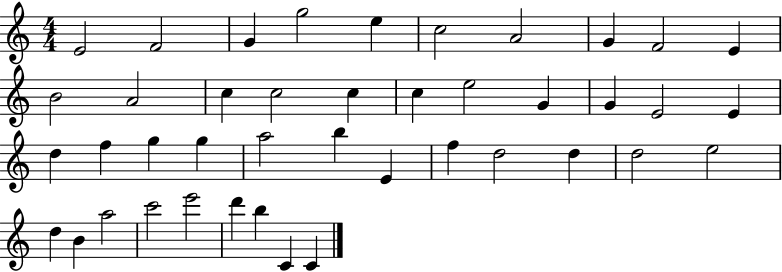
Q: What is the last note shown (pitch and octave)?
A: C4